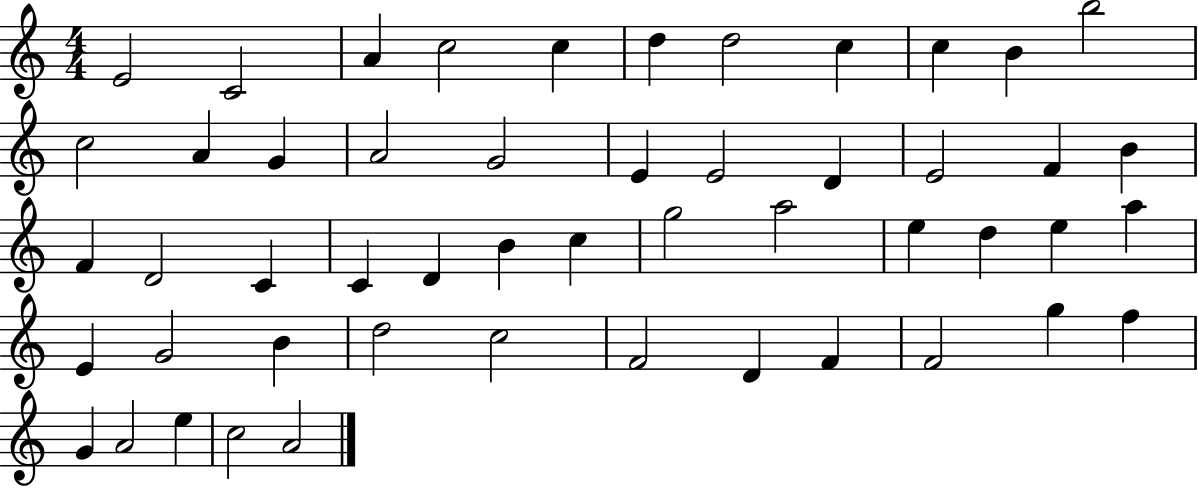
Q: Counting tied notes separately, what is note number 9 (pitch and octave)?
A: C5